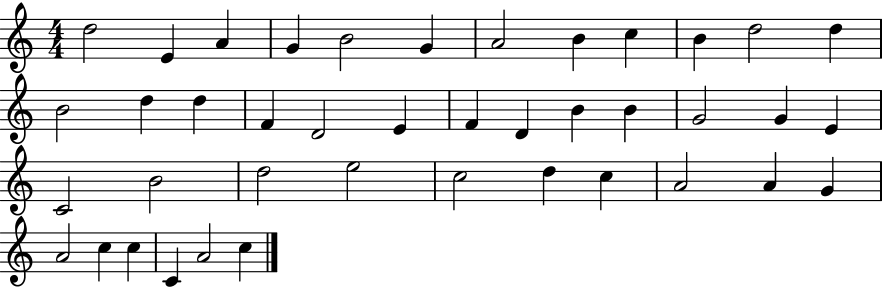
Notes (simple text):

D5/h E4/q A4/q G4/q B4/h G4/q A4/h B4/q C5/q B4/q D5/h D5/q B4/h D5/q D5/q F4/q D4/h E4/q F4/q D4/q B4/q B4/q G4/h G4/q E4/q C4/h B4/h D5/h E5/h C5/h D5/q C5/q A4/h A4/q G4/q A4/h C5/q C5/q C4/q A4/h C5/q